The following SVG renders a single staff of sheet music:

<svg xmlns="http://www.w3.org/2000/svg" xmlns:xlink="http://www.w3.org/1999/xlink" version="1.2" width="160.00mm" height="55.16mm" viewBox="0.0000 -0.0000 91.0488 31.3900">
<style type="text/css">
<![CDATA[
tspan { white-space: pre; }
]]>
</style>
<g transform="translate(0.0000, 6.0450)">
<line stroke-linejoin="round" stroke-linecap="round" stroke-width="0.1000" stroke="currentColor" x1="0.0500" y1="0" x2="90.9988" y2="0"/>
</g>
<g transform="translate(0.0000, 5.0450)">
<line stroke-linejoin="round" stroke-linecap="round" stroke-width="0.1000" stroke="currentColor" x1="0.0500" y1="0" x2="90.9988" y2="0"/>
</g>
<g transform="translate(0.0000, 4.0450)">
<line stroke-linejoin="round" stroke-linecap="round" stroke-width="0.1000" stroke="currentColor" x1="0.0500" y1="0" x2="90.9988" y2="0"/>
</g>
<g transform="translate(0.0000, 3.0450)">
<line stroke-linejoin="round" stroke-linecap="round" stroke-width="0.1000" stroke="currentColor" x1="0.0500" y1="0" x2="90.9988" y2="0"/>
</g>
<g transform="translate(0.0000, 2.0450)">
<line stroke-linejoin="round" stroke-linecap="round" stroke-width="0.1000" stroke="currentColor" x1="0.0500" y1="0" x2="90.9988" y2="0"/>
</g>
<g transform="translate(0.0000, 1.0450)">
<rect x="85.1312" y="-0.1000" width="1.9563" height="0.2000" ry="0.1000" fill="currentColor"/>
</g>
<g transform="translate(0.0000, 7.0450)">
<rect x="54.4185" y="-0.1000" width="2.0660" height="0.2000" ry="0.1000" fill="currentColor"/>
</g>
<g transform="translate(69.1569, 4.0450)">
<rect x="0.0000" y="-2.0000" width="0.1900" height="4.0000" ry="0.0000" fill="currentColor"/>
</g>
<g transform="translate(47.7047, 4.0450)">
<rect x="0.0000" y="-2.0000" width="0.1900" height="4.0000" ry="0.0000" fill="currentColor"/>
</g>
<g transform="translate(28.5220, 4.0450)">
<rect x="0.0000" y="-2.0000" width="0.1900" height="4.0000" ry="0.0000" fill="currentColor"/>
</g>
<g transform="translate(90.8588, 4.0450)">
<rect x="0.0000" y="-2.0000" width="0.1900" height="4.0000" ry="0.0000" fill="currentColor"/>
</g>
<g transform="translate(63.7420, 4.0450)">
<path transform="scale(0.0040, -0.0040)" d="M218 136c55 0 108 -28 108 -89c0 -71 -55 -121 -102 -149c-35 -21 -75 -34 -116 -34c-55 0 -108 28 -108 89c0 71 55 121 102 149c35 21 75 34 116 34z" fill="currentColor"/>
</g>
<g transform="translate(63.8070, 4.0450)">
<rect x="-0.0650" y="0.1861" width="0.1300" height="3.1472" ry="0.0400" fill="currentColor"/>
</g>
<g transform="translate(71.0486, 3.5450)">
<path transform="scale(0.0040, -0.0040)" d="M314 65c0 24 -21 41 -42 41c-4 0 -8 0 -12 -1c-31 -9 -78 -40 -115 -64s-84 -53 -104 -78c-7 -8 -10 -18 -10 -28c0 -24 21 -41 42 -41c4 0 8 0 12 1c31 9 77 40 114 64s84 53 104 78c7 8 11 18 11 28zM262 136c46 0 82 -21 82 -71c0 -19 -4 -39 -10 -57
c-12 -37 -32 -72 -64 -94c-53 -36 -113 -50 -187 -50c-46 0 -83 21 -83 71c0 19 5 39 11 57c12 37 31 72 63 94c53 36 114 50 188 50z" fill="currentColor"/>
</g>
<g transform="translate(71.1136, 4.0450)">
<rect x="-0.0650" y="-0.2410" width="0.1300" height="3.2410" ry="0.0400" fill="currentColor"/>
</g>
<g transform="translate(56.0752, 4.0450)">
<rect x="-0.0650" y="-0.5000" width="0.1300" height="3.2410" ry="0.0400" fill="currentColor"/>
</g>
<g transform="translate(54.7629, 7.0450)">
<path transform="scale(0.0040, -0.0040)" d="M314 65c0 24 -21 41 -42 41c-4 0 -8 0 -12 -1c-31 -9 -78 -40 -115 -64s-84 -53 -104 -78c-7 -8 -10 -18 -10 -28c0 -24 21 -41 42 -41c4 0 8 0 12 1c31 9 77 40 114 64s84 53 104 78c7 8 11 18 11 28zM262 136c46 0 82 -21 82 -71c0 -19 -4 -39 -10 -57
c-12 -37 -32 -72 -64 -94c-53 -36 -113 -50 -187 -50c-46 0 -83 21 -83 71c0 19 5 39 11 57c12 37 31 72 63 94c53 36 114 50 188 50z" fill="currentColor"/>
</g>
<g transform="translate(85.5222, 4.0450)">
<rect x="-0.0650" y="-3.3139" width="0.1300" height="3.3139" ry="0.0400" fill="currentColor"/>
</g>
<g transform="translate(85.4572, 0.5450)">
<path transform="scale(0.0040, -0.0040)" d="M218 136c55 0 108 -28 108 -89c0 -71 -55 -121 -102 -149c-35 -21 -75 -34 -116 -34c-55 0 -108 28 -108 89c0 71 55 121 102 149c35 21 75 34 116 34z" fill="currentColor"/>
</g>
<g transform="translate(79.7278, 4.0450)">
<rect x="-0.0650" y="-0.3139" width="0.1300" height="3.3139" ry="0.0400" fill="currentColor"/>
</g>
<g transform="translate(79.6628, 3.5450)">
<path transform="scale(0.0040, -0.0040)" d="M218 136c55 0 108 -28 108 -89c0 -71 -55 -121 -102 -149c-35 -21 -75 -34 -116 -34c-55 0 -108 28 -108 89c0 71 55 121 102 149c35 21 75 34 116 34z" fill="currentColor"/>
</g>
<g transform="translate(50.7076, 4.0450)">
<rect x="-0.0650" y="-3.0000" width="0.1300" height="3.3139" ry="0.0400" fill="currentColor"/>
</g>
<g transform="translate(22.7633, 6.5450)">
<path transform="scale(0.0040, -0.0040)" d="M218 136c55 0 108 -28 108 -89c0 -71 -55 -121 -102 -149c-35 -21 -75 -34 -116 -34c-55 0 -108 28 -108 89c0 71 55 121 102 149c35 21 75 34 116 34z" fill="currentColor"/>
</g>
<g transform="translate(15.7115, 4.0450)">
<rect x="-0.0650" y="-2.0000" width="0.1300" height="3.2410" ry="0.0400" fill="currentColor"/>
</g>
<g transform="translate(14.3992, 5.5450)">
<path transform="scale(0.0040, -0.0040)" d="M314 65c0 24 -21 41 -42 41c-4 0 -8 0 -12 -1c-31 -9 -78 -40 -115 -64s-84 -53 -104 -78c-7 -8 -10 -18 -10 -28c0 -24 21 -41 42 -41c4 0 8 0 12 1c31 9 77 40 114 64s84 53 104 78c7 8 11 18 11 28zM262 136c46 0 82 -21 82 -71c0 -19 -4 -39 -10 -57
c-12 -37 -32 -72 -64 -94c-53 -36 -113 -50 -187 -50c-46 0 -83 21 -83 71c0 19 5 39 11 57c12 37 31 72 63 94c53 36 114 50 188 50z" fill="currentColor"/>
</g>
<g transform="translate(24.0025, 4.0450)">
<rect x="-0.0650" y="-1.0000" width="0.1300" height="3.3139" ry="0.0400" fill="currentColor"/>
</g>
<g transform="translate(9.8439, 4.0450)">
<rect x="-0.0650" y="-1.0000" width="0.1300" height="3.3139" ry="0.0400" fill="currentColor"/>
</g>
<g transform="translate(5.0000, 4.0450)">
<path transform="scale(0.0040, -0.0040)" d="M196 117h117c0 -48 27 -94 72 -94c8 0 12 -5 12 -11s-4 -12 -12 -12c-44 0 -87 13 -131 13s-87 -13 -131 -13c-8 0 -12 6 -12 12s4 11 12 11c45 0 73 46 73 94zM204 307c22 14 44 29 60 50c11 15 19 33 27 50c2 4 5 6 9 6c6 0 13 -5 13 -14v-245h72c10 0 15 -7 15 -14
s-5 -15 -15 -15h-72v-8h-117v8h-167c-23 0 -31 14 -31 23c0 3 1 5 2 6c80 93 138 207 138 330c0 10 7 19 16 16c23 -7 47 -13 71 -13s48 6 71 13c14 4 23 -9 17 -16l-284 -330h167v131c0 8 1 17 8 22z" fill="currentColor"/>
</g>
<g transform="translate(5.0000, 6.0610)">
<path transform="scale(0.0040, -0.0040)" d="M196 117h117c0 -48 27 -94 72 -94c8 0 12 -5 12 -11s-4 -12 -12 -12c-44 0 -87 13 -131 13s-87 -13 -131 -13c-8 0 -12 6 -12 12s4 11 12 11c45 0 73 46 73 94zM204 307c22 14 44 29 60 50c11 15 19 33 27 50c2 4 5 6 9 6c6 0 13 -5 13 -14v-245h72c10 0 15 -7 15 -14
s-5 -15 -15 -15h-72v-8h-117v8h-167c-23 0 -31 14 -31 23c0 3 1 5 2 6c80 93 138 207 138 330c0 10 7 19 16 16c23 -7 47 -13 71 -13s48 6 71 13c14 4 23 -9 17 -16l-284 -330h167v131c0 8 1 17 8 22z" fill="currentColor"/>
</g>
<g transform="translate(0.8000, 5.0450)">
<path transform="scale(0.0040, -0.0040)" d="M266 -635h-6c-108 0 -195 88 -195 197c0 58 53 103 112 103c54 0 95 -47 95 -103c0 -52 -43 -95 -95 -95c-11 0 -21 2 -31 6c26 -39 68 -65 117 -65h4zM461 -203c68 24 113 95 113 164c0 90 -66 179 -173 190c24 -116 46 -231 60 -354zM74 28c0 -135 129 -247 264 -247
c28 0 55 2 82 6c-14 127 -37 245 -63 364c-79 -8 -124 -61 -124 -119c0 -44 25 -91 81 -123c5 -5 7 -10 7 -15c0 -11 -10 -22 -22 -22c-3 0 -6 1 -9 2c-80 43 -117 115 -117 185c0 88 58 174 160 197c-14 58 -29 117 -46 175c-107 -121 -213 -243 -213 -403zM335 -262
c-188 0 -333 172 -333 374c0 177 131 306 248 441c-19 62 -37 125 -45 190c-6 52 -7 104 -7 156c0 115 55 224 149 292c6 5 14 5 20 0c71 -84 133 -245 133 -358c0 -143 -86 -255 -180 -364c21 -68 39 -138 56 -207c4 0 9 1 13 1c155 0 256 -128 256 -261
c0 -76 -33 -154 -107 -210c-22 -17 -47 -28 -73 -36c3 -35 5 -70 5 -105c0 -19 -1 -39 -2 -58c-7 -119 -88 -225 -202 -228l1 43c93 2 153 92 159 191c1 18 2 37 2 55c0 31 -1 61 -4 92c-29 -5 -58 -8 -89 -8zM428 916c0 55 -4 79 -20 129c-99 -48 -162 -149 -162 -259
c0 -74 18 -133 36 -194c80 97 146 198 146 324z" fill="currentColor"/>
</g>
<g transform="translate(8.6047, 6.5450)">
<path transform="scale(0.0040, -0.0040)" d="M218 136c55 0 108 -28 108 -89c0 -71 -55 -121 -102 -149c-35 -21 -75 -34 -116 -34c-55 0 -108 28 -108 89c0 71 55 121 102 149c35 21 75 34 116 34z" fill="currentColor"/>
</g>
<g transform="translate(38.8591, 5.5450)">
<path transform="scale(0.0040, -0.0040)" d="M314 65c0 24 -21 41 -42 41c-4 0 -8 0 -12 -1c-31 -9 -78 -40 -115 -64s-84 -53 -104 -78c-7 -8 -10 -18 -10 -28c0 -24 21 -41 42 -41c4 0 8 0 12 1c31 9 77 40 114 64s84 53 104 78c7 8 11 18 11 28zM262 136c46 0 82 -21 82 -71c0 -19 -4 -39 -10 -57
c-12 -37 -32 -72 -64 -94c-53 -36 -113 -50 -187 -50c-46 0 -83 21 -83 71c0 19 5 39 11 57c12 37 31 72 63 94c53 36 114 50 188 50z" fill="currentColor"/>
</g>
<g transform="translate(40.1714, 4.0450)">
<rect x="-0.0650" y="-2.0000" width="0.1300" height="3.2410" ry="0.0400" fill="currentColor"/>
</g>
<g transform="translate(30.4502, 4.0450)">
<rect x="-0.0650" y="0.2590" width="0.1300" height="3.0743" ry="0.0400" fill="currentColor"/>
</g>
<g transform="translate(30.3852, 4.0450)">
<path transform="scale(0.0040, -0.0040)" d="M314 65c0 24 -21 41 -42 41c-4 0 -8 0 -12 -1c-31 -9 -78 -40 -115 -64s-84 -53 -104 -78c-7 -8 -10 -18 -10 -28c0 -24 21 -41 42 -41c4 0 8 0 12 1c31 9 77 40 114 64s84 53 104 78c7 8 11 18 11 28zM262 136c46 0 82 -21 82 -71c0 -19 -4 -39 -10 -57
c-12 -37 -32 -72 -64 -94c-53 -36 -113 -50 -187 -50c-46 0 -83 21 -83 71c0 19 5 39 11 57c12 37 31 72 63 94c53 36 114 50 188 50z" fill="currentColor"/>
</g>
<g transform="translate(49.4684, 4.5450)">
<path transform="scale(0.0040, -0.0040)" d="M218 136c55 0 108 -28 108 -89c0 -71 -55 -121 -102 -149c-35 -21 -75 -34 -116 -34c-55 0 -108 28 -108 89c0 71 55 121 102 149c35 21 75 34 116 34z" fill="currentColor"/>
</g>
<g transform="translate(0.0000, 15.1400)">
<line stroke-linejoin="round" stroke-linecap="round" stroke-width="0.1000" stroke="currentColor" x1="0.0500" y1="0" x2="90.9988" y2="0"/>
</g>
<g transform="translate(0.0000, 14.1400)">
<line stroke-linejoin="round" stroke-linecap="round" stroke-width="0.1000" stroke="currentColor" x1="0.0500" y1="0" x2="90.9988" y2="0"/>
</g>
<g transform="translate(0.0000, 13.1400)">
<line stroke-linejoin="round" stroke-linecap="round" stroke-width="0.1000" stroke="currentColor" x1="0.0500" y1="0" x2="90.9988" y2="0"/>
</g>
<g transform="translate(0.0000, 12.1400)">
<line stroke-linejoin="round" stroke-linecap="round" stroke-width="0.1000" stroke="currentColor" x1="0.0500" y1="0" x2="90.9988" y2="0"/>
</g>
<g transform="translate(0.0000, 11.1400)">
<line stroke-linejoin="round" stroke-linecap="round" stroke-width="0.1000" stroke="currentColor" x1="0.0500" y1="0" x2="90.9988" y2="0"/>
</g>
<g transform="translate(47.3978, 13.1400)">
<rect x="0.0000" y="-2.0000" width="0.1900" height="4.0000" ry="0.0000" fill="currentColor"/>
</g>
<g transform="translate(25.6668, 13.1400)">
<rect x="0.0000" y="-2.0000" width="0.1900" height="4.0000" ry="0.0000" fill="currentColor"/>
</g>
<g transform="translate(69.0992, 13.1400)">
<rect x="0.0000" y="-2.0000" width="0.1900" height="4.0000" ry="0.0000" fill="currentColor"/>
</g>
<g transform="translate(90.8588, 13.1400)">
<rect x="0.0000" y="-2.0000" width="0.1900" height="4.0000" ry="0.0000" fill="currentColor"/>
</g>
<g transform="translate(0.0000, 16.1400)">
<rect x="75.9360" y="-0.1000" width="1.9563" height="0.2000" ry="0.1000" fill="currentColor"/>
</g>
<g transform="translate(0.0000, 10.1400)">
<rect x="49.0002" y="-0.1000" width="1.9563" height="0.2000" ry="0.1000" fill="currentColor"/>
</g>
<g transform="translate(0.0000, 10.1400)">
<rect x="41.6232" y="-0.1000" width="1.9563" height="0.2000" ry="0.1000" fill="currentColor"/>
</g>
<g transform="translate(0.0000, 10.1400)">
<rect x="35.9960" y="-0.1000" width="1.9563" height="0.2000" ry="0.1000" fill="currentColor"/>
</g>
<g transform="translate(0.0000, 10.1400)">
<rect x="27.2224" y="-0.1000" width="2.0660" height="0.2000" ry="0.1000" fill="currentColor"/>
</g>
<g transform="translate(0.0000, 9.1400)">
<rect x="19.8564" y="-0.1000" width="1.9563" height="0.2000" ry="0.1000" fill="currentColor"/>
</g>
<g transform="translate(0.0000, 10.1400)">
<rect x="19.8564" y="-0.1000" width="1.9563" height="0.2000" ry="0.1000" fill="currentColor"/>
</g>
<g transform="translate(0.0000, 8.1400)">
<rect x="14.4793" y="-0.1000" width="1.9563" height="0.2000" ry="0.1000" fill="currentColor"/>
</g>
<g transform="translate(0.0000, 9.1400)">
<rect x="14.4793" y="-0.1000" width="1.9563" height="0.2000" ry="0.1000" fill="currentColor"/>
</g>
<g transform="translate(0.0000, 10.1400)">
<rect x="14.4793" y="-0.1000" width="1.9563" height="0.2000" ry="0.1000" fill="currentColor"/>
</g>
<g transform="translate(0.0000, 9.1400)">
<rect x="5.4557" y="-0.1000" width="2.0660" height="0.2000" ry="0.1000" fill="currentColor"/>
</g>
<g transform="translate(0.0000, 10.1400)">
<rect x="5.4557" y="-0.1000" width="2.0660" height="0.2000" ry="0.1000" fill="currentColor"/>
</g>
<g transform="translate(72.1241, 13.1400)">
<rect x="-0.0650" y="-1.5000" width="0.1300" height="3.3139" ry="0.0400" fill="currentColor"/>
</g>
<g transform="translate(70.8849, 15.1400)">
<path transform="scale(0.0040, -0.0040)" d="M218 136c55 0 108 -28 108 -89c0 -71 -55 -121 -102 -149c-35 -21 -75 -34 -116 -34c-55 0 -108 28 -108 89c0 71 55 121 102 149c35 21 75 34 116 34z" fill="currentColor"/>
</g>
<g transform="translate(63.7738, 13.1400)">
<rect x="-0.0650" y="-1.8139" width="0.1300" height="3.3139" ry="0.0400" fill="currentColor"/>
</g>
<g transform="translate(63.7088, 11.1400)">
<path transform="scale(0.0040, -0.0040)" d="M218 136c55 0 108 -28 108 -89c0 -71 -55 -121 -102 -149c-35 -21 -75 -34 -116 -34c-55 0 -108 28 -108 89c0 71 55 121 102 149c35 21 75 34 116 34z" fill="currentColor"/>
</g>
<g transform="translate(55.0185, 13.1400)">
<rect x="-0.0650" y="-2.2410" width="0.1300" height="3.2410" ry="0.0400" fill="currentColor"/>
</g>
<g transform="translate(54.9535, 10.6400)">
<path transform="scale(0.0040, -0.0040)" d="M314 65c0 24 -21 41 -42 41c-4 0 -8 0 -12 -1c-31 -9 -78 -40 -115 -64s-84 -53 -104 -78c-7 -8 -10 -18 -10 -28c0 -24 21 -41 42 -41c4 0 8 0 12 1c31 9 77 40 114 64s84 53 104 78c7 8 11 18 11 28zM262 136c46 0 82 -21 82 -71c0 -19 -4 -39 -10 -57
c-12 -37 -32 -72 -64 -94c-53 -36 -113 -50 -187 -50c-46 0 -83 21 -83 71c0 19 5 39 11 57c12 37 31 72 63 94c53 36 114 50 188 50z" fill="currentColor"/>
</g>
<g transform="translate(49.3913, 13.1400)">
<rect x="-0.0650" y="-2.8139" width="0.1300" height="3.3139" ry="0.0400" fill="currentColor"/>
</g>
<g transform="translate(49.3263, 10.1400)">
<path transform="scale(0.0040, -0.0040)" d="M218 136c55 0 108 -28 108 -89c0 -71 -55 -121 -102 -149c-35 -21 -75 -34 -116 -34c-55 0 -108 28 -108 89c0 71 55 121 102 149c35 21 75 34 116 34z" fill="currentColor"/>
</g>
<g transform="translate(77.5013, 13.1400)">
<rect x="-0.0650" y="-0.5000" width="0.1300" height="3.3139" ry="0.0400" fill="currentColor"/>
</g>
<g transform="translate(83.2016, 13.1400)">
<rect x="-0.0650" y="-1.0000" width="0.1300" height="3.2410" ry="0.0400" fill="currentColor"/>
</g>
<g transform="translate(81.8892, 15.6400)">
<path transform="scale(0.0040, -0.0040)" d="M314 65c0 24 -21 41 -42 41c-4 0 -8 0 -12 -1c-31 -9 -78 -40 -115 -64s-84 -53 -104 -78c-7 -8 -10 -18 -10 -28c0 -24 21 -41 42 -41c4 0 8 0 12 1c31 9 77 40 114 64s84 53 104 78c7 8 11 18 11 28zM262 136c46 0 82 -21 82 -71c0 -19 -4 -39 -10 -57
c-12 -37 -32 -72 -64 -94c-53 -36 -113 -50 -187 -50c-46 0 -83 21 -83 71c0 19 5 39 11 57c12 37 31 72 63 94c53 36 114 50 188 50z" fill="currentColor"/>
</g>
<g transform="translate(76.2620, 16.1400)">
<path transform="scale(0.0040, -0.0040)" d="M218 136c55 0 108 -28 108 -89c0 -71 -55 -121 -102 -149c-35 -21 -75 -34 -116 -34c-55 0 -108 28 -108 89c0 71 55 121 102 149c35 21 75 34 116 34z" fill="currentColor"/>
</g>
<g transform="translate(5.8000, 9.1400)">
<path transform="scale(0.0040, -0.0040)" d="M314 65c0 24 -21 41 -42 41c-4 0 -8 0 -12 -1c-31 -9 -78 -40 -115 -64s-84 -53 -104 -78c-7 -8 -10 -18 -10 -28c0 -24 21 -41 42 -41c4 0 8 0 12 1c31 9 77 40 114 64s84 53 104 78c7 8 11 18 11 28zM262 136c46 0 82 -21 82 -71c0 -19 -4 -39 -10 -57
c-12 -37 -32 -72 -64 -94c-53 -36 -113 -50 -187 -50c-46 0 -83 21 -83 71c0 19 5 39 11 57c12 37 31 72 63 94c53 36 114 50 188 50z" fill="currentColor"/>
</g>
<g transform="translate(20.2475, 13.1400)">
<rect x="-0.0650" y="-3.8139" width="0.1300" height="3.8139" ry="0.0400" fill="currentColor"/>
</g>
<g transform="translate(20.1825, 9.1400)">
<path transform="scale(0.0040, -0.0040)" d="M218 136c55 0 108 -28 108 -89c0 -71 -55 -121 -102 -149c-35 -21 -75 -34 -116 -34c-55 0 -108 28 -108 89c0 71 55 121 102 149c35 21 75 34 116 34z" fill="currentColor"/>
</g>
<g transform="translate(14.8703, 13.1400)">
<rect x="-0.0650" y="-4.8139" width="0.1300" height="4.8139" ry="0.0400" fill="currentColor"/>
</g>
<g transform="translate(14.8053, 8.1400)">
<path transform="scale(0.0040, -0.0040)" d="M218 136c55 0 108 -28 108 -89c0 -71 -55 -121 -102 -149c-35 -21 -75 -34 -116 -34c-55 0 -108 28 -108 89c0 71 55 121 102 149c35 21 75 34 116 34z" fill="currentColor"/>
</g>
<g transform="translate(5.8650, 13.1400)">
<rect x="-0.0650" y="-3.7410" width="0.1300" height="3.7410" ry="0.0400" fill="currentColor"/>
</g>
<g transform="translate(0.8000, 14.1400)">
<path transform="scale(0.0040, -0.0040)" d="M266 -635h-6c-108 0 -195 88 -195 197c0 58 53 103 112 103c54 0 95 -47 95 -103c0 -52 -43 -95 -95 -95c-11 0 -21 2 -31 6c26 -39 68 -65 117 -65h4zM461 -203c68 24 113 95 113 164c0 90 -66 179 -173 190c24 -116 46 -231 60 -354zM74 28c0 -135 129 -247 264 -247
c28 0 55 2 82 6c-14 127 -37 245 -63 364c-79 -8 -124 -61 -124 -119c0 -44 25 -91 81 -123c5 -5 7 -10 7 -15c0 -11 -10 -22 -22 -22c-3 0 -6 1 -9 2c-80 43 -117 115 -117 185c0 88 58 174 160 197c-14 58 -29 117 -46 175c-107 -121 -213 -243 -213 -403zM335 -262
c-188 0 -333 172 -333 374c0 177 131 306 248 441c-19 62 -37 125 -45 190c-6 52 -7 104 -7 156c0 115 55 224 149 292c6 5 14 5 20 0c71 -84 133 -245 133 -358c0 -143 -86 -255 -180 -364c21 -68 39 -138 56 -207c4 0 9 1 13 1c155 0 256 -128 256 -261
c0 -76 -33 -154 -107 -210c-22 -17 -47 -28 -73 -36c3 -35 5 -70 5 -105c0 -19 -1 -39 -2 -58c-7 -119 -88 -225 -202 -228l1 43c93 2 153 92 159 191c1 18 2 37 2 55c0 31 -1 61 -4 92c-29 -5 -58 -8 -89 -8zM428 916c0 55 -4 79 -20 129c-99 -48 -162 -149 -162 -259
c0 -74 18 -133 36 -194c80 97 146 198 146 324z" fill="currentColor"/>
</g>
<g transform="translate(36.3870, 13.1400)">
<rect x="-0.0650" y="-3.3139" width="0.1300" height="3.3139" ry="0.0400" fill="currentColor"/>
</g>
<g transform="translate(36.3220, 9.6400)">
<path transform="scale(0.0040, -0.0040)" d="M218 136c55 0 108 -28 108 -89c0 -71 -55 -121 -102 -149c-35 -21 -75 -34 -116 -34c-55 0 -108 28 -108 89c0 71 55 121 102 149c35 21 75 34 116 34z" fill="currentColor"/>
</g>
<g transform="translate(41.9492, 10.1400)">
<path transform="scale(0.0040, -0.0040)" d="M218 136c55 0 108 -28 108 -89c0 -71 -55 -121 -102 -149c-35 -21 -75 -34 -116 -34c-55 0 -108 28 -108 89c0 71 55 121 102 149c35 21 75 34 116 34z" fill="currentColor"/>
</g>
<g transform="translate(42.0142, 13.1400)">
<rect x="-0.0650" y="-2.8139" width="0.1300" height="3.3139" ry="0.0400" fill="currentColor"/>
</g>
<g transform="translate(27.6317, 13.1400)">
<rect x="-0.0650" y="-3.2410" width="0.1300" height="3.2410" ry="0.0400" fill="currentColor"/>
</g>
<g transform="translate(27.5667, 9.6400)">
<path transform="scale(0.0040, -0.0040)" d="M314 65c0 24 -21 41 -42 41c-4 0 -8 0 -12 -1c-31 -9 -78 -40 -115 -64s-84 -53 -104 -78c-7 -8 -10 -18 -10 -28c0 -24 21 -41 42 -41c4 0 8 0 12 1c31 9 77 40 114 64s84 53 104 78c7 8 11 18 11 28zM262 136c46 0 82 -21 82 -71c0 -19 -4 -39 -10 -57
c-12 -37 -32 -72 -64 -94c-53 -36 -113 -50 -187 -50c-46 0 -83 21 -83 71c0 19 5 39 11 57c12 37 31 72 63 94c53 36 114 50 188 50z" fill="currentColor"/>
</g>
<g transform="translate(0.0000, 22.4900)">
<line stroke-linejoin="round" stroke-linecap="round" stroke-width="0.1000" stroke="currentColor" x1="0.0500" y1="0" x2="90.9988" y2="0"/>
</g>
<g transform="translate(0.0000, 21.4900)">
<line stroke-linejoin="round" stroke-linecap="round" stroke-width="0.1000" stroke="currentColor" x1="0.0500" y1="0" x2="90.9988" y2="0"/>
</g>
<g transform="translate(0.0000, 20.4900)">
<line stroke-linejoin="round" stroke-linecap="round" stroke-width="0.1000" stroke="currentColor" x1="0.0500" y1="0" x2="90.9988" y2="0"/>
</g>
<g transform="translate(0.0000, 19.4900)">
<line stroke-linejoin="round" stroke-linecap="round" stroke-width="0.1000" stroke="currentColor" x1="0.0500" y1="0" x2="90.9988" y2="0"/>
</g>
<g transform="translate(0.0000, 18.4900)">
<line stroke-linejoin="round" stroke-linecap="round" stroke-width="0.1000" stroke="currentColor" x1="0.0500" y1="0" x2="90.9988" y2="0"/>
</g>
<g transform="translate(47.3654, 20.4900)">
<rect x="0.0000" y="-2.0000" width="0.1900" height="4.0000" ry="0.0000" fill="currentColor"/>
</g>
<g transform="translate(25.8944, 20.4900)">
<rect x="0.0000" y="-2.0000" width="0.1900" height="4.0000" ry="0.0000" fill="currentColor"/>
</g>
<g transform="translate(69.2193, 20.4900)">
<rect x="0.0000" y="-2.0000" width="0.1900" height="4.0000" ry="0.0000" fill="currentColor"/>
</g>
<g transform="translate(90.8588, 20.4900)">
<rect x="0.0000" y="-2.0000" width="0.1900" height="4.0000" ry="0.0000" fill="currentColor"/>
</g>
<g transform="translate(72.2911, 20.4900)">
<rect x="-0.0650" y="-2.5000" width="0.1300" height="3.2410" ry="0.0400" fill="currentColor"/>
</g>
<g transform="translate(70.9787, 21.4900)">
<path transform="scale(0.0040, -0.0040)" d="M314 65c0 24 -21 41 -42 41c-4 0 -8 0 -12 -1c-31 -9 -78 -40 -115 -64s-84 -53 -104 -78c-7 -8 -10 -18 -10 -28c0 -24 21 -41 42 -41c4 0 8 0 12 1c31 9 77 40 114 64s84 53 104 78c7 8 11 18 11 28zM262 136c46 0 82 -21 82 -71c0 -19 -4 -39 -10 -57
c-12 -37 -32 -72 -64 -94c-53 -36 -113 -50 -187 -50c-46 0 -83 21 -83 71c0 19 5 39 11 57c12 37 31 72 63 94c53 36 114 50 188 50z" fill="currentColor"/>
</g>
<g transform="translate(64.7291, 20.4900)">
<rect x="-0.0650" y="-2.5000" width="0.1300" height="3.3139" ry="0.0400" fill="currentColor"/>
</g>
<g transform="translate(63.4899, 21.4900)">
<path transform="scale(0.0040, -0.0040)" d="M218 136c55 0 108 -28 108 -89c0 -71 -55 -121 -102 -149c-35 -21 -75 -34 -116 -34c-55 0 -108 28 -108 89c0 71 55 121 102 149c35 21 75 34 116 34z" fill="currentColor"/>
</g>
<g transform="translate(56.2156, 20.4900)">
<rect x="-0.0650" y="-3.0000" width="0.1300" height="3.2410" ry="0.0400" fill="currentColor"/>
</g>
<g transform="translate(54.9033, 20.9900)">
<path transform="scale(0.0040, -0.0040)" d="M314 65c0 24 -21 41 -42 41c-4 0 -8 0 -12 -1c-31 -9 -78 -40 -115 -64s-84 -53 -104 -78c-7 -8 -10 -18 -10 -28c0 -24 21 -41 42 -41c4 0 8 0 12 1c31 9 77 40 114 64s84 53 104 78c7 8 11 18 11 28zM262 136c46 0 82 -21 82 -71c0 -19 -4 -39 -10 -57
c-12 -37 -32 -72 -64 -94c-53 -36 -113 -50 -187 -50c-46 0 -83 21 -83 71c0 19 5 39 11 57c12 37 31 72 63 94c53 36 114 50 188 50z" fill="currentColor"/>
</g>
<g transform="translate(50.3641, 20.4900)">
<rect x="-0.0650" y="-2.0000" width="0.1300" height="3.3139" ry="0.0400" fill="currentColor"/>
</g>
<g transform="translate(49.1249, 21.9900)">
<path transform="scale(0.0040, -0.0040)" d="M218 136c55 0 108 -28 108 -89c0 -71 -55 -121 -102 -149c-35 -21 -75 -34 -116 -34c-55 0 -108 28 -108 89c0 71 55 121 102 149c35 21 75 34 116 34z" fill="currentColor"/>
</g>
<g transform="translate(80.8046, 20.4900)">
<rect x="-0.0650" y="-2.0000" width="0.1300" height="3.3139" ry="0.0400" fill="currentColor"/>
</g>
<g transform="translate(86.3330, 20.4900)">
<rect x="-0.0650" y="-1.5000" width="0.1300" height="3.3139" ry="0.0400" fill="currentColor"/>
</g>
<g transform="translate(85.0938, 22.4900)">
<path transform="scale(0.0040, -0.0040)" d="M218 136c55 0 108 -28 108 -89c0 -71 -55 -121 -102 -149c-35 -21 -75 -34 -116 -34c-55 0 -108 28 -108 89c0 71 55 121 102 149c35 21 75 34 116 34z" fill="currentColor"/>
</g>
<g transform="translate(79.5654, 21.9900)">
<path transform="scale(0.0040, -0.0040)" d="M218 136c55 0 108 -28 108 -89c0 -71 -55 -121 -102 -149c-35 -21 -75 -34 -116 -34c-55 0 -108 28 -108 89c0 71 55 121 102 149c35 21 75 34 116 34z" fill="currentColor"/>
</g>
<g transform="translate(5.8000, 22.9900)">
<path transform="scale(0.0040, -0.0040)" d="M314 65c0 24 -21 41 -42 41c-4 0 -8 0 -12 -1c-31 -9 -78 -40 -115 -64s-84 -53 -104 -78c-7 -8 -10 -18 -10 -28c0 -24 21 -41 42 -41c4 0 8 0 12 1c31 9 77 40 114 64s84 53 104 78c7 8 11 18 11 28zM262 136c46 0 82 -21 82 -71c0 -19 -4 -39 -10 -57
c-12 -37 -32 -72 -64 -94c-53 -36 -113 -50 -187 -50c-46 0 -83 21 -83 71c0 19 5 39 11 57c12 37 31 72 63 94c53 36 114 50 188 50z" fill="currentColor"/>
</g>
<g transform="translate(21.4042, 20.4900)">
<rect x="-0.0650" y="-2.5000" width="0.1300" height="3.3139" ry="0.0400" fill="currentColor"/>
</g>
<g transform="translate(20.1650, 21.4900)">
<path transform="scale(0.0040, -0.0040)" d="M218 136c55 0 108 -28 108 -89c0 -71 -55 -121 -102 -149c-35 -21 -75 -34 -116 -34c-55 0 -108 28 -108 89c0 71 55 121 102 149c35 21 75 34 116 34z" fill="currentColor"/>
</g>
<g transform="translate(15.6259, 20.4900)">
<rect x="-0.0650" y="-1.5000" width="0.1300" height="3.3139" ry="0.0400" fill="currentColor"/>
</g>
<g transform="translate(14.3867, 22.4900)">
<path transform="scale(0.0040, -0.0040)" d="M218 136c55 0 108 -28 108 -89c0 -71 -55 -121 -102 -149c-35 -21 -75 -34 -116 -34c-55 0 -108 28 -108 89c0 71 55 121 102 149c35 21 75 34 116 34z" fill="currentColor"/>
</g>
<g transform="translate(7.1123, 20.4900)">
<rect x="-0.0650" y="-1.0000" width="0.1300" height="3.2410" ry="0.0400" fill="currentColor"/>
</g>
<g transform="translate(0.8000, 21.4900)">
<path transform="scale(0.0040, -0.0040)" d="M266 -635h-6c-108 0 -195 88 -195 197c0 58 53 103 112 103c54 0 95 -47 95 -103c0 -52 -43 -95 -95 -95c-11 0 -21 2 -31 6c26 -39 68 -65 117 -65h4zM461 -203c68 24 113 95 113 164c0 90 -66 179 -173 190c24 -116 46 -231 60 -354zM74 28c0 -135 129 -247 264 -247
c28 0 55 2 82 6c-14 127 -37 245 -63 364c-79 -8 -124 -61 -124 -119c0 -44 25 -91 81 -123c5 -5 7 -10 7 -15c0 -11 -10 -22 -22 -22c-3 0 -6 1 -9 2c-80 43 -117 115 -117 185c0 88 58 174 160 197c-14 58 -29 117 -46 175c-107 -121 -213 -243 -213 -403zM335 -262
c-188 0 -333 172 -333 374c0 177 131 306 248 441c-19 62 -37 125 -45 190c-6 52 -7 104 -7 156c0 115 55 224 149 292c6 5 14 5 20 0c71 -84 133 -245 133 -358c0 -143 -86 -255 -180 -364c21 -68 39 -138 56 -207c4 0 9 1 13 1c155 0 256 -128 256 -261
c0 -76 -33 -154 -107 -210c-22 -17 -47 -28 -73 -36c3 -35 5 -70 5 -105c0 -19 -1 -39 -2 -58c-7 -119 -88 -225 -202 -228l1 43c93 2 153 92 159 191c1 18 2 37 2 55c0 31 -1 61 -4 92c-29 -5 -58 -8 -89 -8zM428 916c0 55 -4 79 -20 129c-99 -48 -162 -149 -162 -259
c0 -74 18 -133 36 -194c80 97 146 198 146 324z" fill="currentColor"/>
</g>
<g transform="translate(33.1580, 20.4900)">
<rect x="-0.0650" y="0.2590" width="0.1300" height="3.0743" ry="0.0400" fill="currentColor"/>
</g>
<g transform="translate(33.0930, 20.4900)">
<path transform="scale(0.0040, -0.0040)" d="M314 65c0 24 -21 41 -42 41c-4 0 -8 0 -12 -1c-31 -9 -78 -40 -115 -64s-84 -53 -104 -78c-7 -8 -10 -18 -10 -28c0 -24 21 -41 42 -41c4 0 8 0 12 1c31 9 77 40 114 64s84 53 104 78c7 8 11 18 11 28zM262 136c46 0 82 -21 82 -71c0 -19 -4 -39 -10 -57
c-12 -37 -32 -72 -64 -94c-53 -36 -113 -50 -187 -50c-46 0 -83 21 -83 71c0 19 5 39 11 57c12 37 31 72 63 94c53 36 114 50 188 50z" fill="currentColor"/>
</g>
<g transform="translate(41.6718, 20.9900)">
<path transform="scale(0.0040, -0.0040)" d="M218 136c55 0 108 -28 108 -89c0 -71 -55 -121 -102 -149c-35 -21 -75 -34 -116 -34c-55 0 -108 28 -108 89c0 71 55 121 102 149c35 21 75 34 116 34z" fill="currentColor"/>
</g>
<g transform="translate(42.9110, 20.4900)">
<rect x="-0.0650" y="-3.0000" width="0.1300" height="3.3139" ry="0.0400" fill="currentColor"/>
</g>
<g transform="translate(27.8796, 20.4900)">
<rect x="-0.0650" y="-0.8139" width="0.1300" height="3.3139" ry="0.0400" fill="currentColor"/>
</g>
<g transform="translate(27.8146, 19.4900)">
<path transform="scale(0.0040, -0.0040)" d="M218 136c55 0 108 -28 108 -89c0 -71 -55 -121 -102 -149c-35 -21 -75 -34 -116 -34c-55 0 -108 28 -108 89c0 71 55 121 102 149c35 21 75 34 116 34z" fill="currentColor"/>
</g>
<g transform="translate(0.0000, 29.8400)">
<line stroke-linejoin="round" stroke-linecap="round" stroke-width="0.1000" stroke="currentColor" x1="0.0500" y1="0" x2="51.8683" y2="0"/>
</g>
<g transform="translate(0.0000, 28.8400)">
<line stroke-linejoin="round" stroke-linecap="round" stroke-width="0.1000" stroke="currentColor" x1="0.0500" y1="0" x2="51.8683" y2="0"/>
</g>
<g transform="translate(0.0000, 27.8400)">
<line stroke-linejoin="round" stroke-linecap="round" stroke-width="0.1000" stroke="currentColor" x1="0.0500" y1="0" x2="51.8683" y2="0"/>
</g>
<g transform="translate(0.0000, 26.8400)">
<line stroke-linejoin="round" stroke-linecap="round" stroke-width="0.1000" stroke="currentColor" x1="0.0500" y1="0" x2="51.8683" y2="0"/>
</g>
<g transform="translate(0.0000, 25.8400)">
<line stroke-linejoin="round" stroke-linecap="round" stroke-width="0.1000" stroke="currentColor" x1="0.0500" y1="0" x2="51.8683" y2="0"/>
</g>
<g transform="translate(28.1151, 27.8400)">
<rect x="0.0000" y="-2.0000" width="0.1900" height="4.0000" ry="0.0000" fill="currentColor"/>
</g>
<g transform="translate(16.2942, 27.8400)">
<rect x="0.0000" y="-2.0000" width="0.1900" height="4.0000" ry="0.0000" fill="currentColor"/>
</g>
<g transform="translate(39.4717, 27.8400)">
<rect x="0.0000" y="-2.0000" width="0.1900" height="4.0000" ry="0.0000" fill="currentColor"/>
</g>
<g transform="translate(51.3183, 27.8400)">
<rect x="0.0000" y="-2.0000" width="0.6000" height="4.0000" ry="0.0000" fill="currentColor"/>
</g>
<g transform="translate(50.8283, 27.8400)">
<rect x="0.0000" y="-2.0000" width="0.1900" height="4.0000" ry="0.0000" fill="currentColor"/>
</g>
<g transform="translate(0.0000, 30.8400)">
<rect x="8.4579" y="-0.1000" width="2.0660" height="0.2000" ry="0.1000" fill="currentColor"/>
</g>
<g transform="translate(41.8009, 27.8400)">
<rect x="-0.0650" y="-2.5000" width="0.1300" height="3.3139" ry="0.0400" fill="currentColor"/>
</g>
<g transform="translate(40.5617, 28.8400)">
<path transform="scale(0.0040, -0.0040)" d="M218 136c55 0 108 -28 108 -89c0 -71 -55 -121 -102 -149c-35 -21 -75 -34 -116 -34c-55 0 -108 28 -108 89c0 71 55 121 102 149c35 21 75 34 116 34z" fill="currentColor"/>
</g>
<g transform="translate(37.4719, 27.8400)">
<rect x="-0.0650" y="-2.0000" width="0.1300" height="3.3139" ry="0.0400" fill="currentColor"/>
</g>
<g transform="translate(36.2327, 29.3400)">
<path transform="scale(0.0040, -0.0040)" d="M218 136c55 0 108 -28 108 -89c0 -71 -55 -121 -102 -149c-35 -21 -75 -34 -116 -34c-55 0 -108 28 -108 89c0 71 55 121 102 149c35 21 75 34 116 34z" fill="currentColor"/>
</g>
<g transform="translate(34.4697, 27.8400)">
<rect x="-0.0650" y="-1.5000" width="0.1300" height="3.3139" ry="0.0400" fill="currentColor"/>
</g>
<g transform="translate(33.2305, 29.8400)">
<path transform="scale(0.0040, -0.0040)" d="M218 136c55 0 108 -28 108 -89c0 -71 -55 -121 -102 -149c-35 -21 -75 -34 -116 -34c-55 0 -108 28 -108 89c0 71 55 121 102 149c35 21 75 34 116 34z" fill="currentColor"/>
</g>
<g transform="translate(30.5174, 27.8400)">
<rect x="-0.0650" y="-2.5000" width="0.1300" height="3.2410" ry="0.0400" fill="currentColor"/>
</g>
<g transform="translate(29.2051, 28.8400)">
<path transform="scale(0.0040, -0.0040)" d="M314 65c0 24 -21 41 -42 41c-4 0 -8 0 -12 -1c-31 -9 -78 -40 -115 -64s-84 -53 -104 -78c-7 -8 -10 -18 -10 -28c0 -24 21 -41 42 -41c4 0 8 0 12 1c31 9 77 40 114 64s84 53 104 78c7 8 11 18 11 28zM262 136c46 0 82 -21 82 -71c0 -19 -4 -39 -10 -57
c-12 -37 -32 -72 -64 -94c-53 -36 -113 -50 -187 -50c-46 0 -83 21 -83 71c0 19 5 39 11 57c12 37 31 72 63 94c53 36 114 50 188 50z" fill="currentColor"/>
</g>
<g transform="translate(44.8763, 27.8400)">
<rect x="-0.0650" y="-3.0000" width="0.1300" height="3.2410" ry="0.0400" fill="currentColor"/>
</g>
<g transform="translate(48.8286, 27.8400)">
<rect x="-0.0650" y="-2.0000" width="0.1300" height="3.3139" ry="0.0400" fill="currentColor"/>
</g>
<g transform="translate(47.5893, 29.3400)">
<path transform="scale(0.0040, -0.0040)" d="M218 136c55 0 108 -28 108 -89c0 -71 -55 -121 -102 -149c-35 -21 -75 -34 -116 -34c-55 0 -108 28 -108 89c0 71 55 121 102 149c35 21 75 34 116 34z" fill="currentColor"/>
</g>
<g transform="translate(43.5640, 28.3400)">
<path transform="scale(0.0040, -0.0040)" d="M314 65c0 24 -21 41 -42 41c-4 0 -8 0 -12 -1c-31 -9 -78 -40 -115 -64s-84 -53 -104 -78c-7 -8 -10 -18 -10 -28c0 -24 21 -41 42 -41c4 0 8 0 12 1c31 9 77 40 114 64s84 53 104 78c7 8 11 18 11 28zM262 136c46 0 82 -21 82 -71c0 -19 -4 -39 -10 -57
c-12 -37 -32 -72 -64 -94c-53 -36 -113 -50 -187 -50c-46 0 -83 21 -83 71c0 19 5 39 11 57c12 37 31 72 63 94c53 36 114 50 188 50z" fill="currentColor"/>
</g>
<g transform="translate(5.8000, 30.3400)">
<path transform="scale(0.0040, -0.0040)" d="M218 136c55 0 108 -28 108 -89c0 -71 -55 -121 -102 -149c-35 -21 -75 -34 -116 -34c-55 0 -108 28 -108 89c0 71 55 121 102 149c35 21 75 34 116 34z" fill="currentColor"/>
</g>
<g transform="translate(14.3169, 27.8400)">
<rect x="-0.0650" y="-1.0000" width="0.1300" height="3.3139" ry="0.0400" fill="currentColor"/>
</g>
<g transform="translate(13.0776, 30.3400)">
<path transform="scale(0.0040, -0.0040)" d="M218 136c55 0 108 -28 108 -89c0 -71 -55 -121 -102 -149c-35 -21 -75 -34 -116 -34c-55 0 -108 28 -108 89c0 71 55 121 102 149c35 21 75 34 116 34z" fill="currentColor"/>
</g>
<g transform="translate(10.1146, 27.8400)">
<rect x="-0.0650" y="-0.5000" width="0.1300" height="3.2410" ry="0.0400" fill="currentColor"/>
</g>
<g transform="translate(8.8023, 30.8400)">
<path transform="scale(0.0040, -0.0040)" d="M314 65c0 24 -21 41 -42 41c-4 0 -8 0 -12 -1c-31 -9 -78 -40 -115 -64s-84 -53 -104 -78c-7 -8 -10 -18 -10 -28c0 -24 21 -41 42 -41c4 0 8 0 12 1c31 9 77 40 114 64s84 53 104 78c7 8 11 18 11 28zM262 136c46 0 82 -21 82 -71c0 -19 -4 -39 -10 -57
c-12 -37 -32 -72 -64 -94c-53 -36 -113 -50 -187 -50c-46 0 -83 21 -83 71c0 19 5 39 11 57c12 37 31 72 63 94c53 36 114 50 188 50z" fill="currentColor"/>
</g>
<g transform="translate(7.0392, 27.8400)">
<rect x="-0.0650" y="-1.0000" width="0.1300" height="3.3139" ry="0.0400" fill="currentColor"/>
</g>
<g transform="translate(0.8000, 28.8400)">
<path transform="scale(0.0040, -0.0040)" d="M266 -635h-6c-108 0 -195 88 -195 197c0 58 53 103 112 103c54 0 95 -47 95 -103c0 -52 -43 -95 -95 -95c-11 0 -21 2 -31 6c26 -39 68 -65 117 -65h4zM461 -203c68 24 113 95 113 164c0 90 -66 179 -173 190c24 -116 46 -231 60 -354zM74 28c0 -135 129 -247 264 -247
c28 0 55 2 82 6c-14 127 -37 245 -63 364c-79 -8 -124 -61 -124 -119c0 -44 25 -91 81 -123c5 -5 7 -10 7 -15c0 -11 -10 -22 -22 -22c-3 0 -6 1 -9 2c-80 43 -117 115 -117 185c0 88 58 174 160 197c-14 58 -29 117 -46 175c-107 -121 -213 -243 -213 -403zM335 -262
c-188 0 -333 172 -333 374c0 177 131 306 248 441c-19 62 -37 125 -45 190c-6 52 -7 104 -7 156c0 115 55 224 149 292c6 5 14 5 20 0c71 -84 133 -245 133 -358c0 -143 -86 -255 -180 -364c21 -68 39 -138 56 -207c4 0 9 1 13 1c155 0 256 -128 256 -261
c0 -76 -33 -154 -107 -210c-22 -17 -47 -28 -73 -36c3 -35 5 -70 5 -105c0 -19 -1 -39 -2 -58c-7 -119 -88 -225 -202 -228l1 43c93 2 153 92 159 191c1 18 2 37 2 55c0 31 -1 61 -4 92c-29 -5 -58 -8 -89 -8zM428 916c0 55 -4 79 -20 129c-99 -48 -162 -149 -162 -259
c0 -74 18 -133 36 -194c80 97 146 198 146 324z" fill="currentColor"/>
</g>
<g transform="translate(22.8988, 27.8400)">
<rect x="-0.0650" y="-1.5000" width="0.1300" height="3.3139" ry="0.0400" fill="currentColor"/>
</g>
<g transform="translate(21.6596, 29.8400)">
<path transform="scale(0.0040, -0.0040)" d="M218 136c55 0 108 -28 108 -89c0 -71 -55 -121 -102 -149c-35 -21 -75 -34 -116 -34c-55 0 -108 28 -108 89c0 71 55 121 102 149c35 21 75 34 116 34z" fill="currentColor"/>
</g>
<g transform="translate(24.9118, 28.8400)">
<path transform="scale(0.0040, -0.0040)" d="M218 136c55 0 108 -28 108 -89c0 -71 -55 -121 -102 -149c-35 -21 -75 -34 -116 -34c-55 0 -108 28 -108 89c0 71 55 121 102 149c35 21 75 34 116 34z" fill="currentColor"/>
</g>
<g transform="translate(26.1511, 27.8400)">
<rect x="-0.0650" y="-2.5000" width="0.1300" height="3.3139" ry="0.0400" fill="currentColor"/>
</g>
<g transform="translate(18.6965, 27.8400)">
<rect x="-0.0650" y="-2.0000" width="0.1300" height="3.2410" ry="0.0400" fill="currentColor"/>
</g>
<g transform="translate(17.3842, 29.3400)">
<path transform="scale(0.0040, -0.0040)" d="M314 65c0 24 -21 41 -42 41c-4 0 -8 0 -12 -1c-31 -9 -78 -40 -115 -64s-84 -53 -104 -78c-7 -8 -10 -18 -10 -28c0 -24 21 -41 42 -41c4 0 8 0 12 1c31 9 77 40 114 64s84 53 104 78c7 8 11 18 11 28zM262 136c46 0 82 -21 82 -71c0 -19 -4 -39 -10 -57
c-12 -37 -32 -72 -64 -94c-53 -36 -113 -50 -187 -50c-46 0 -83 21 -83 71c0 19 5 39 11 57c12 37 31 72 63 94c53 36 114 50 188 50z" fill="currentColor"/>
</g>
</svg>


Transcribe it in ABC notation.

X:1
T:
M:4/4
L:1/8
K:C
D2 F4 D2 | B4 F4 | A2 C4 B2 | c4 c2 b2 |
c'4 e'2 c'2 | b4 b2 a2 | a2 g4 f2 | E2 C2 D4 |
D4 E2 G2 | d2 B4 A2 | F2 A4 G2 | G4 F2 E2 |
D2 C4 D2 | F4 E2 G2 | G4 E2 F2 | G2 A4 F2 |]